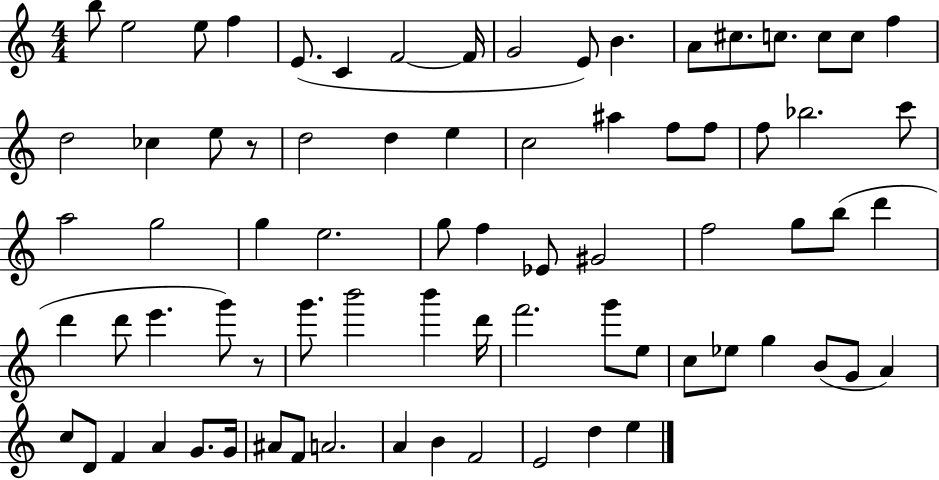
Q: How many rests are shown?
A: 2